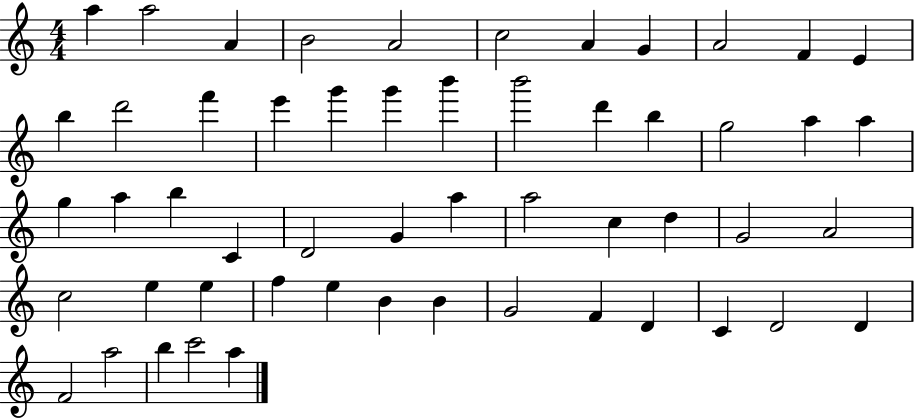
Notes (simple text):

A5/q A5/h A4/q B4/h A4/h C5/h A4/q G4/q A4/h F4/q E4/q B5/q D6/h F6/q E6/q G6/q G6/q B6/q B6/h D6/q B5/q G5/h A5/q A5/q G5/q A5/q B5/q C4/q D4/h G4/q A5/q A5/h C5/q D5/q G4/h A4/h C5/h E5/q E5/q F5/q E5/q B4/q B4/q G4/h F4/q D4/q C4/q D4/h D4/q F4/h A5/h B5/q C6/h A5/q